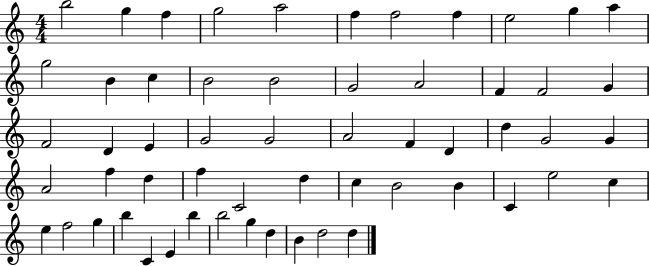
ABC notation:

X:1
T:
M:4/4
L:1/8
K:C
b4 g2 f2 | g4 a4 | f2 f4 f2 | e4 g2 a2 |
g4 B2 c2 | B4 B4 | G4 A4 | F2 F4 G2 |
F4 D2 E2 | G4 G4 | A4 F2 D2 | d2 G4 G2 |
A4 f2 d2 | f2 C4 d2 | c2 B4 B2 | C2 e4 c2 |
e2 f4 g2 | b2 C2 E2 b2 | b4 g2 d2 | B2 d4 d2 |]